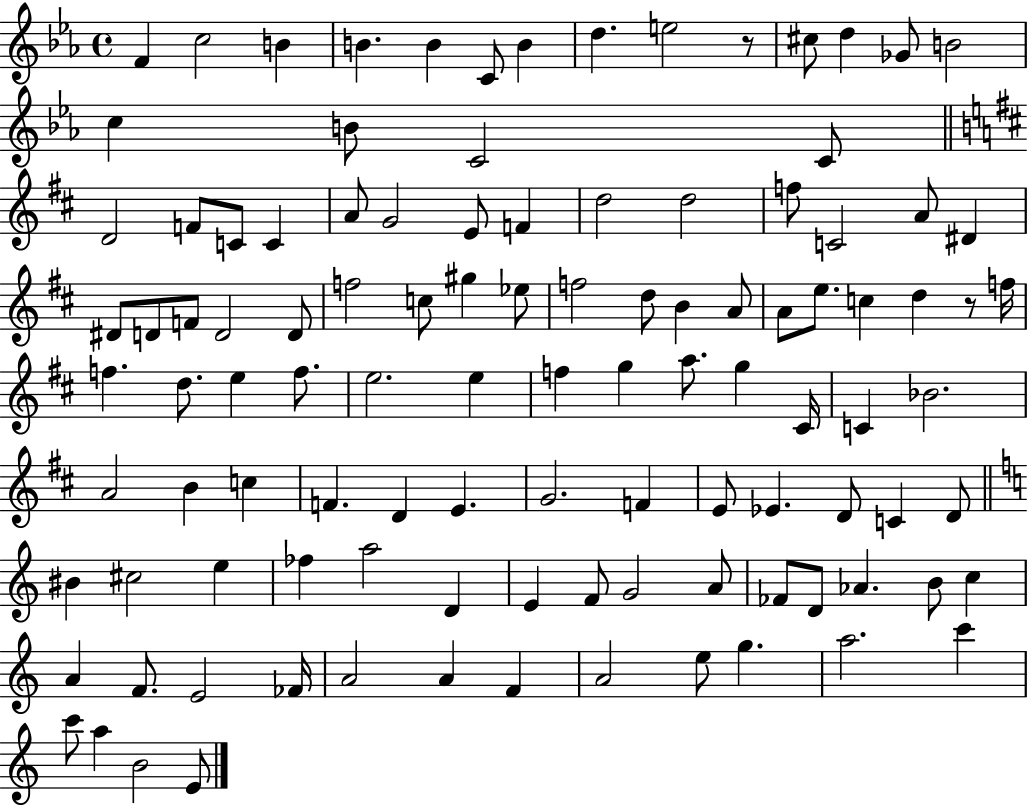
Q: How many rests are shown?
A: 2